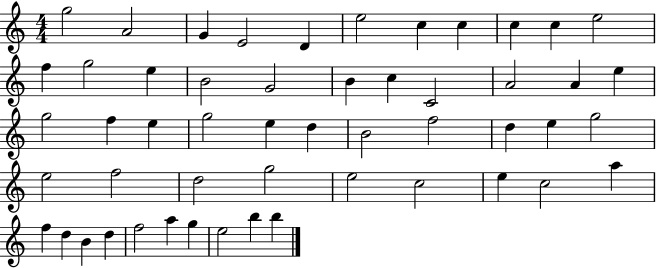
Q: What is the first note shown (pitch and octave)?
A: G5